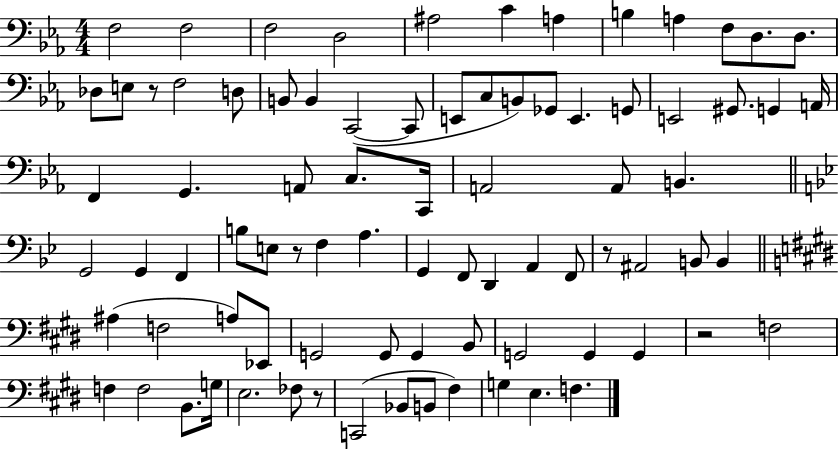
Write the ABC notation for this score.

X:1
T:
M:4/4
L:1/8
K:Eb clef=bass
F,4 F,4 | F,4 D,4 | ^A,4 C2 =A,2 | =B,2 =A,2 F, D,3/2 D,3/2 |
_D, =E, z F,4 =D, | =B,, =B,,2 (C,,4- C,, | =E,, C, =B,,) _G,, =E,,3 =G,, | =E,,4 ^G,,3/2 =G,,2 =A,,/2 |
F,,2 G,,3 =A,, C,3/2 C,,/2 | =A,,4 =A,, =B,,3 ||
K:Bb clef=bass
G,,4 G,,2 F,,2 | =B, =E, z F,2 A,3 | G,,2 F,, D,,2 A,,2 F,, | z ^A,,4 =B,, =B,,2 ||
K:E clef=bass
(^A,2 =F,4 =A,) _E,, | =G,,4 =G,, =G,,2 B,, | =G,,4 =G,,2 =G,,2 | z4 =F,4 |
=F,2 =F,4 B,,3/2 =G,/2 | E,6 _F, z | (=C,,4 _B,, =B,, F,2) | =G,2 E,3 =F,3 |]